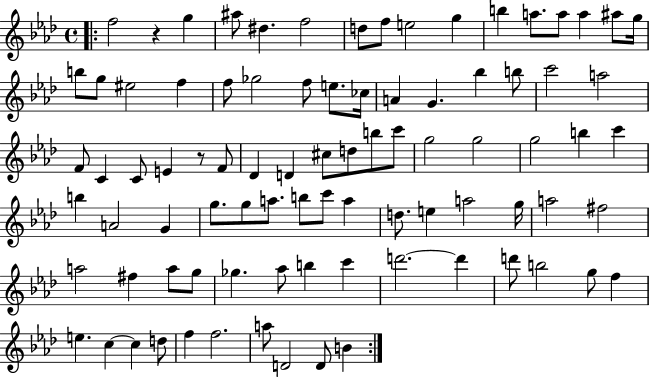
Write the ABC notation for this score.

X:1
T:
M:C
L:1/8
K:Ab
|: f4 z2 g2 | ^a ^d3 f4 | =d f =e4 g2 | =b2 =a3/2 =a =a2 ^a g/2 |
=b g ^e4 f2 | f _g4 f =e3/2 _c/2 | =A2 G3 b2 =b | c'4 =a4 |
F C2 C =E2 z F | D2 =D2 ^c =d =b =c' | g4 g4 | g4 =b2 c'2 |
=b2 =A4 G2 | g3/2 g =a3/2 =b c' =a2 | =d3/2 =e2 =a4 g/2 | =a4 ^f4 |
=a4 ^f2 =a g | _g3 a =b2 c'2 | =d'6- =d'2 | =d' =b4 g f2 |
=e3 c2- c2 =d | f2 f6 | =a =D4 =D =B2 :|